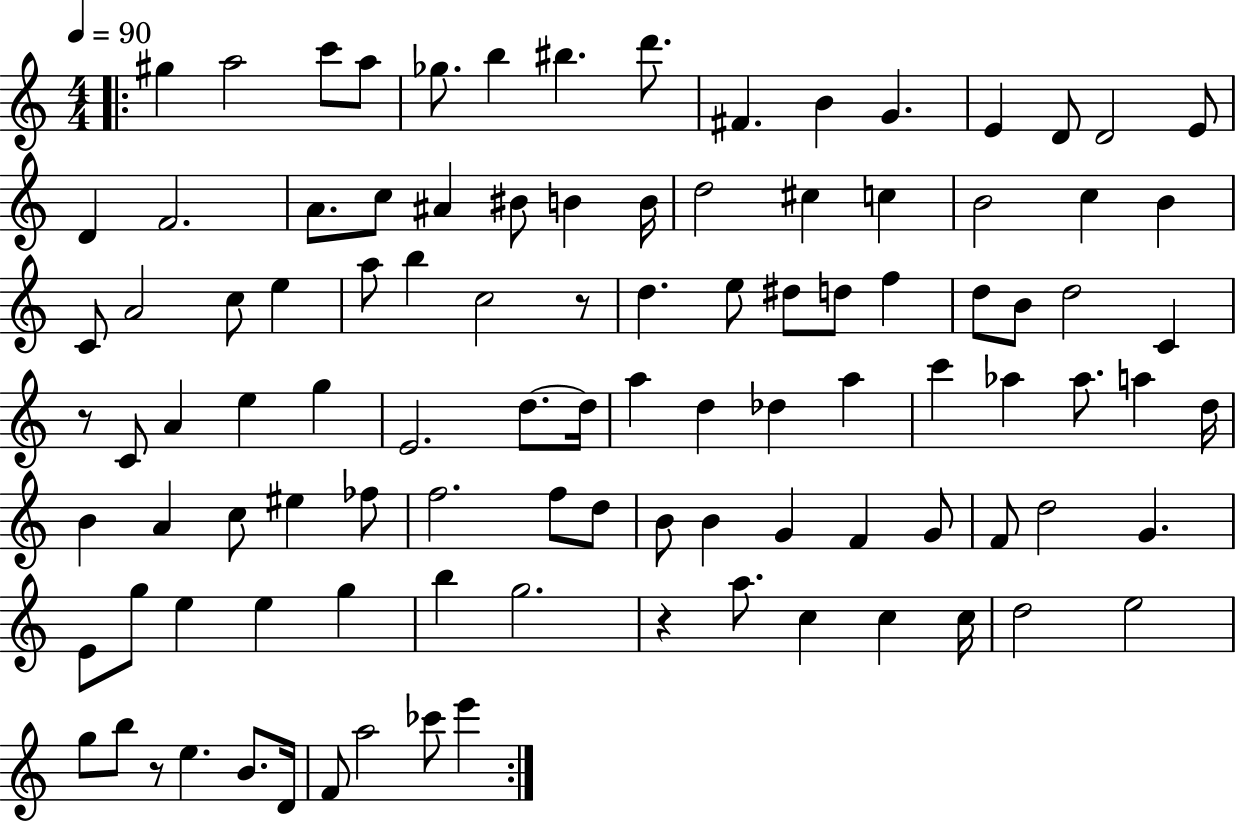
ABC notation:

X:1
T:
M:4/4
L:1/8
Q:1/4=90
K:C
|: ^g2 a4 c' a | _g3/2 b2 ^b3 d'3/2 | ^F3 B2 G3 | E2 D D4 E |
D2 F6 | A3/2 c ^A2 ^B =B2 =B/2 | d4 ^c2 =c2 | B4 c2 B2 |
C A4 c e2 | a b2 c4 z | d3 e ^d =d f2 | d B d4 C2 |
z C A2 e2 g2 | E6 d3/2- d/2 | a2 d2 _d2 a2 | c'2 _a2 _a3/2 =a2 d/2 |
B2 A2 c ^e2 _f | f6 f d | B B2 G2 F2 G | F d4 G3 |
E g e2 e2 g2 | b2 g6 | z2 a3/2 c2 c2 c/2 | d4 e4 |
g b z e3 B3/2 D/2 | F a4 _c' e'2 :|